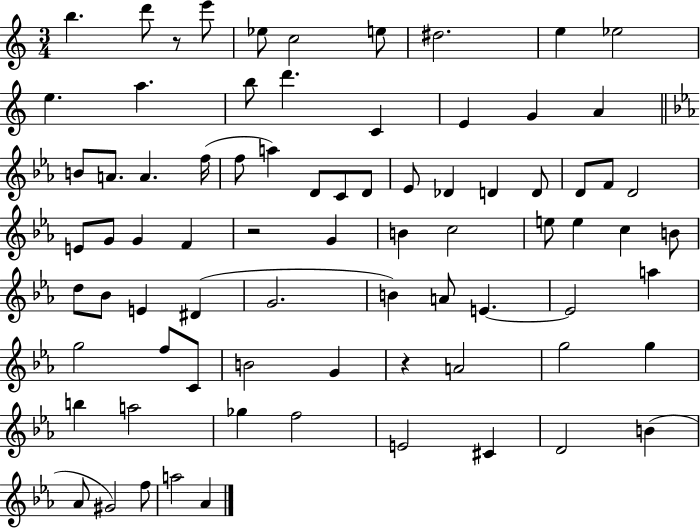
B5/q. D6/e R/e E6/e Eb5/e C5/h E5/e D#5/h. E5/q Eb5/h E5/q. A5/q. B5/e D6/q. C4/q E4/q G4/q A4/q B4/e A4/e. A4/q. F5/s F5/e A5/q D4/e C4/e D4/e Eb4/e Db4/q D4/q D4/e D4/e F4/e D4/h E4/e G4/e G4/q F4/q R/h G4/q B4/q C5/h E5/e E5/q C5/q B4/e D5/e Bb4/e E4/q D#4/q G4/h. B4/q A4/e E4/q. E4/h A5/q G5/h F5/e C4/e B4/h G4/q R/q A4/h G5/h G5/q B5/q A5/h Gb5/q F5/h E4/h C#4/q D4/h B4/q Ab4/e G#4/h F5/e A5/h Ab4/q